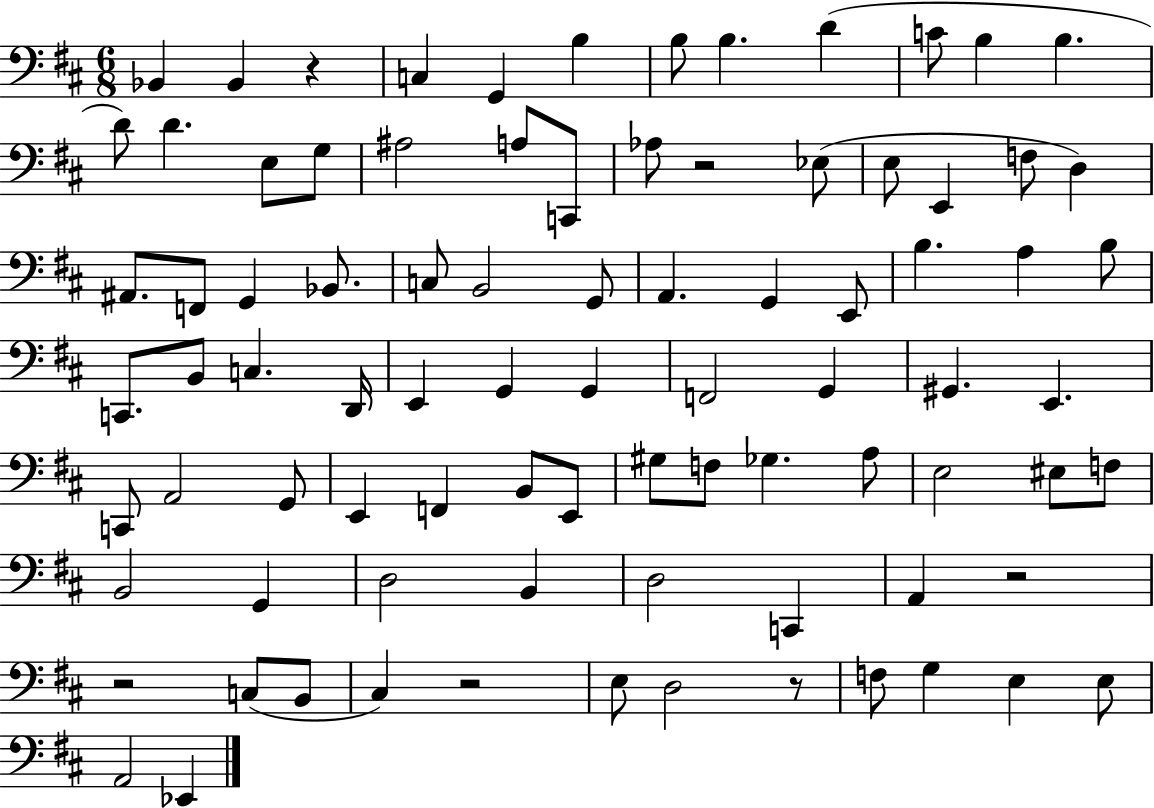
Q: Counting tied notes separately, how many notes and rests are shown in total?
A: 86